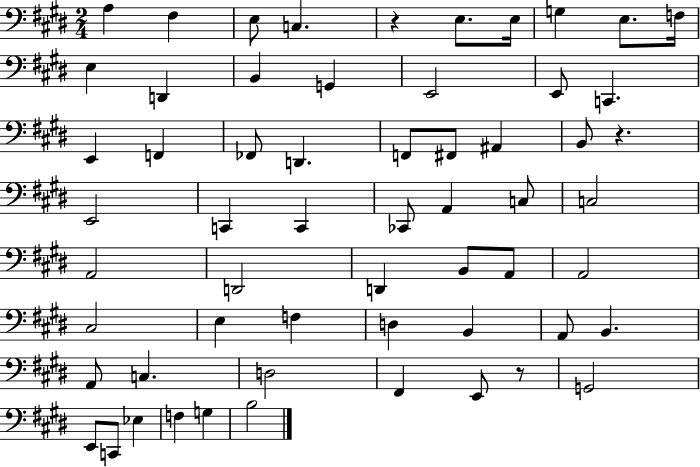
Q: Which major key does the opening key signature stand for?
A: E major